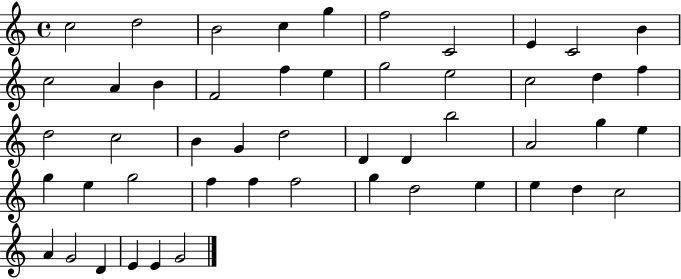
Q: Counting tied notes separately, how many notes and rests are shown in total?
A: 50